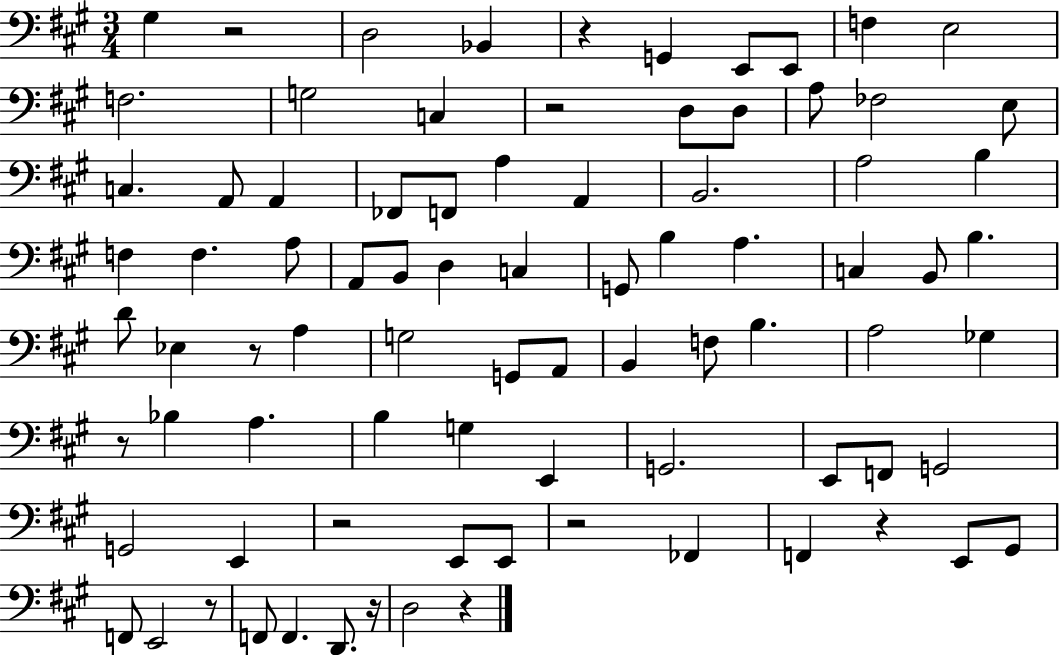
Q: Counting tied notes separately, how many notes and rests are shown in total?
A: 84